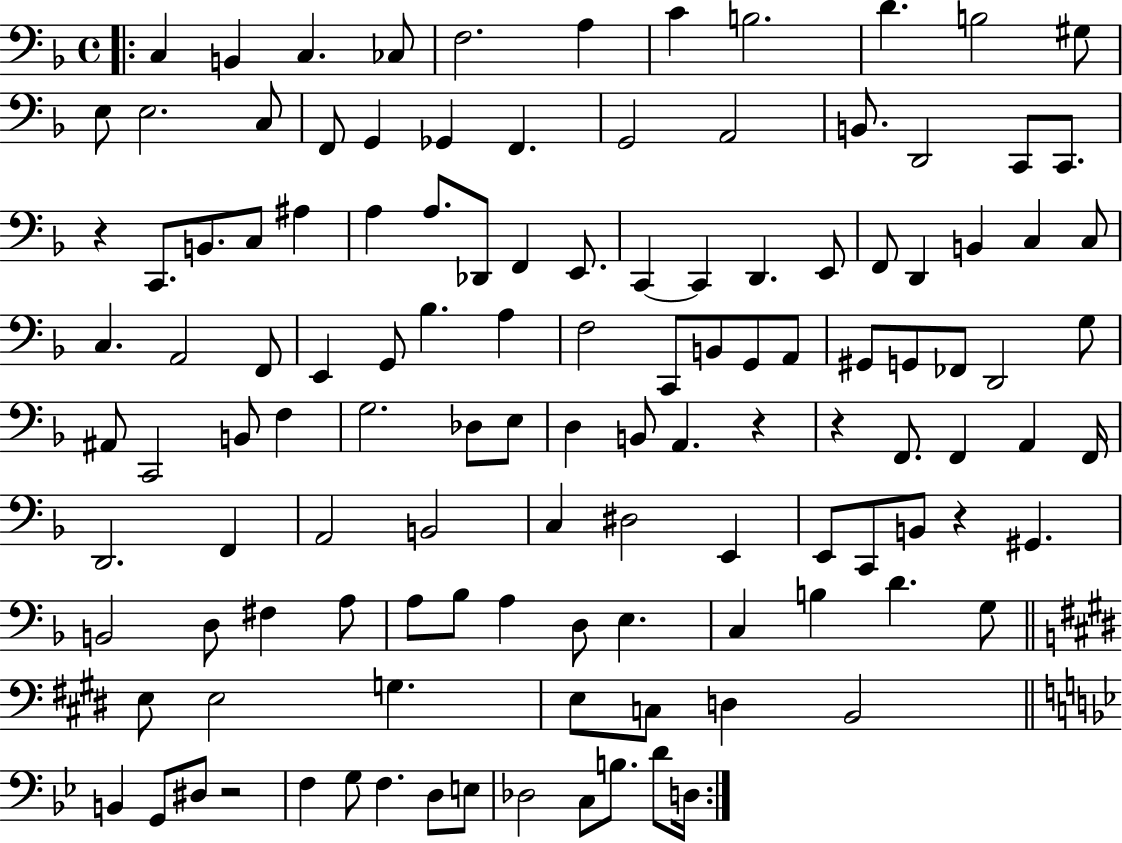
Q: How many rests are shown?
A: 5